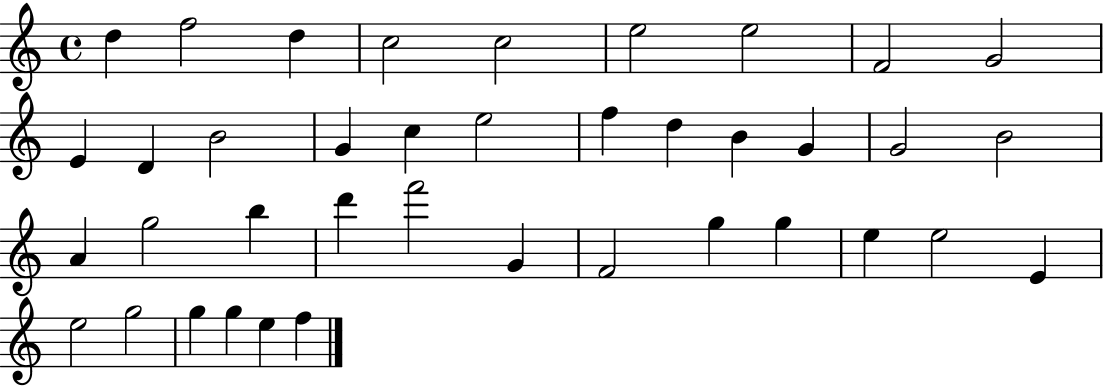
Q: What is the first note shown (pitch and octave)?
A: D5